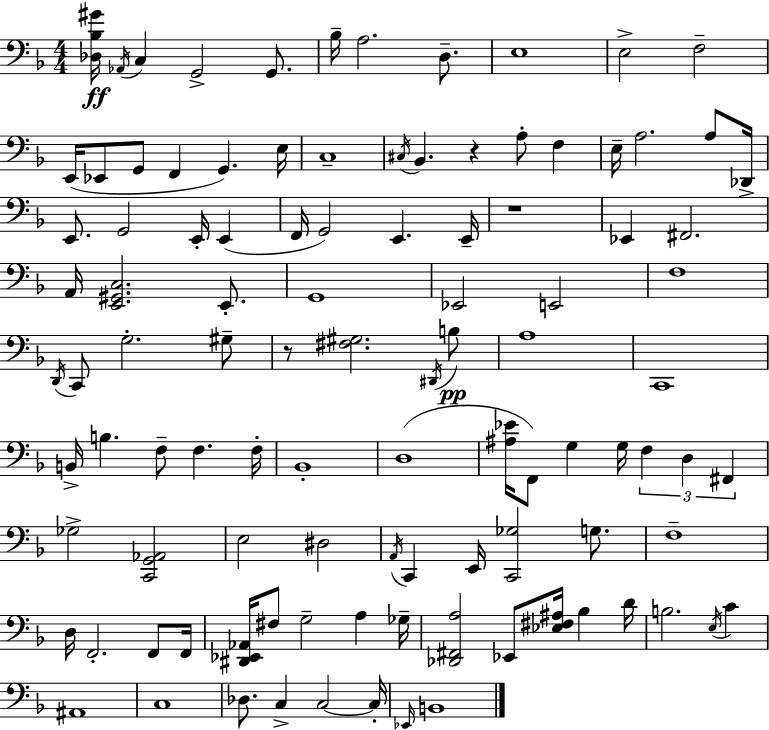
[Db3,Bb3,G#4]/s {Ab2/s} C3/q G2/h G2/e. Bb3/s A3/h. D3/e. E3/w E3/h F3/h E2/s Eb2/e G2/e F2/q G2/q. E3/s C3/w {C#3/s} Bb2/q. R/q A3/e F3/q E3/s A3/h. A3/e Db2/s E2/e. G2/h E2/s E2/q F2/s G2/h E2/q. E2/s R/w Eb2/q F#2/h. A2/s [E2,G#2,C3]/h. E2/e. G2/w Eb2/h E2/h F3/w {D2/s} C2/e G3/h. G#3/e R/e [F#3,G#3]/h. {D#2/s} B3/e A3/w C2/w B2/s B3/q. F3/e F3/q. F3/s Bb2/w D3/w [A#3,Eb4]/s F2/e G3/q G3/s 3(F3/q D3/q F#2/q) Gb3/h [C2,G2,Ab2]/h E3/h D#3/h {A2/s} C2/q E2/s [C2,Gb3]/h G3/e. F3/w D3/s F2/h. F2/e F2/s [D#2,Eb2,Ab2]/s F#3/e G3/h A3/q Gb3/s [Db2,F#2,A3]/h Eb2/e [Eb3,F#3,A#3]/s Bb3/q D4/s B3/h. {E3/s} C4/q A#2/w C3/w Db3/e. C3/q C3/h C3/s {Eb2/s} B2/w